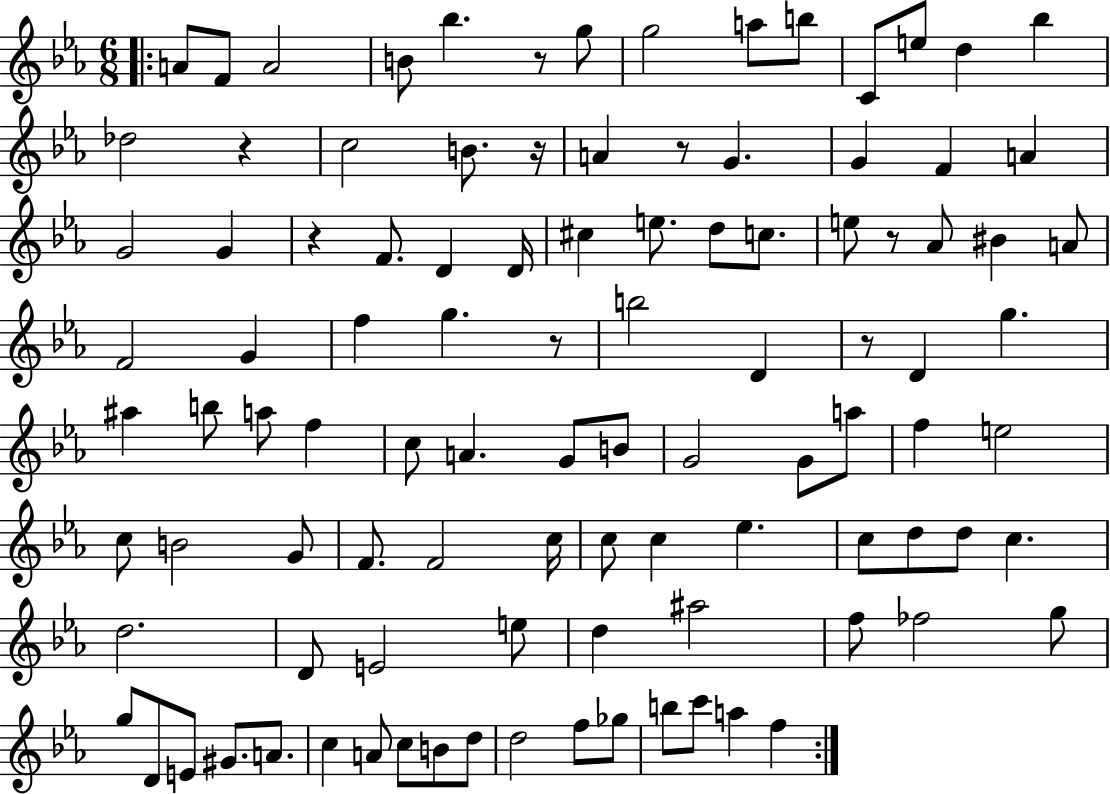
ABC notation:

X:1
T:
M:6/8
L:1/8
K:Eb
|: =A F =A4 | =B _b3 z g | g4 =a =b | C =e d2 b2 |
_d4 z2 | c4 =B3/2 z/2 | =A2 z G3 | G2 F2 =A2 |
G4 G2 | z2 F3/2 D2 D/2 | ^c2 =e3/2 d =c3/2 | =e z A ^B2 =A |
F4 G2 | f2 g3 z | =b4 D2 | z D2 g3 |
^a2 =b =a f2 | c =A3 G =B | G4 G =a | f2 =e4 |
c =B4 G | F3/2 F4 c/2 | c c2 e3 | c d d c3 |
d6 | D =E4 =e | d2 ^a4 | f _f4 g |
g D =E ^G3/2 =A3/2 | c2 =A c =B d | d4 f _g | =b c' =a2 f2 :|